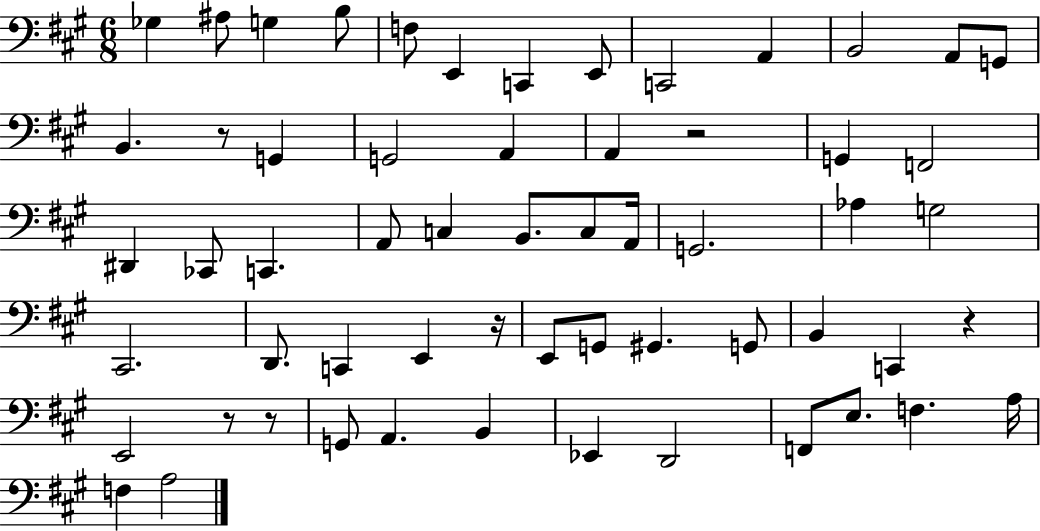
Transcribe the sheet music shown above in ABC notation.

X:1
T:
M:6/8
L:1/8
K:A clef=bass
_G,2 ^A, =G,2 B, | =F, E,,2 =C,,2 E,, | =C,,4 A,,2 | B,,4 A,, =G,, |
B,,3 z =G,,2 | =G,,4 A,,2 | A,,2 z4 | =G,,2 =F,,4 |
^D,,2 _C,, =C,,3 | A,, =C,2 B,,3/2 =C, A,,/2 | =G,,6 | _A,2 =G,4 |
C,,6 | D,,3/2 =C,,2 E,,2 z/2 | E,, =G,, ^G,,3 =G,, | B,,2 =C,,2 z2 |
E,,4 z z | =G,, A,,3 B,,2 | _E,,2 D,,4 | =F,, E,3/2 =F,3 A,/2 |
=F,2 A,4 |]